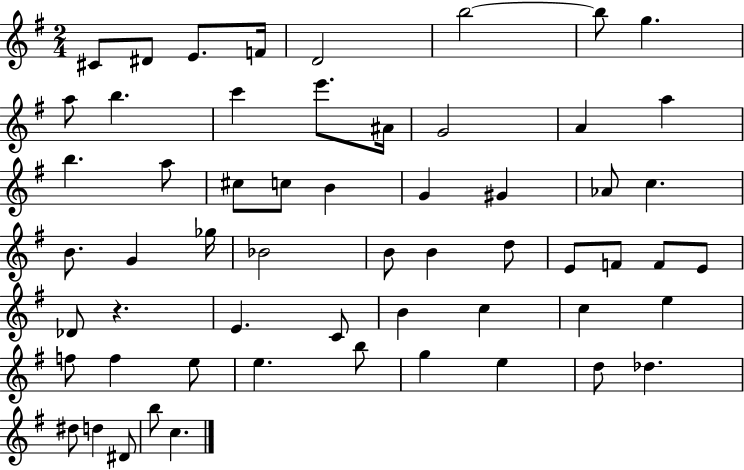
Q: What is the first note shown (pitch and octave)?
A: C#4